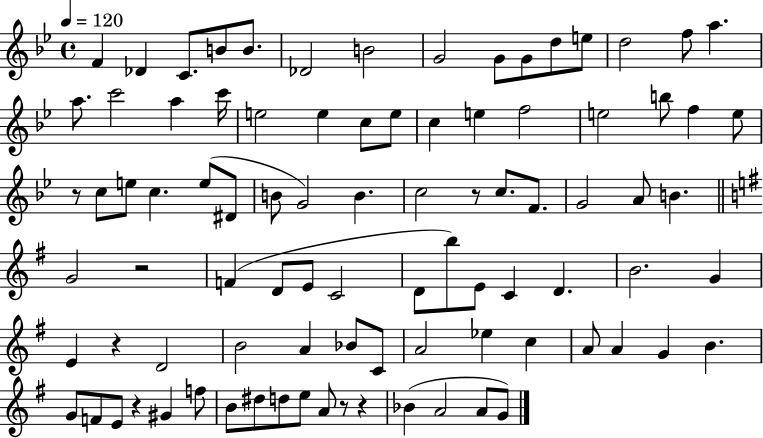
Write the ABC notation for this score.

X:1
T:
M:C
L:1/8
Q:1/4=120
K:Bb
F2 _D2 C3/2 =B =B3/2 | _D4 =B4 | G4 G G d =e | d4 f a3 |
a3/2 c'4 a2 c'/2 | =e4 =e2 c =e | c2 =e2 f4 | =e4 =b f2 =e |
z c =e c3 (=e ^D | =B G4) =B3 | c4 z c3/2 F3/2 | G4 A =B3 ||
K:Em
G4 z4 | (=F2 D E C4 | D b) E C2 D3 | B6 G2 |
E2 z2 D4 | B4 A2 _B C | A4 _e2 c2 | A A2 G2 B3 |
G =F E z2 ^G2 =f | B ^d =d e A z z2 | (_B2 A4 A G) |]